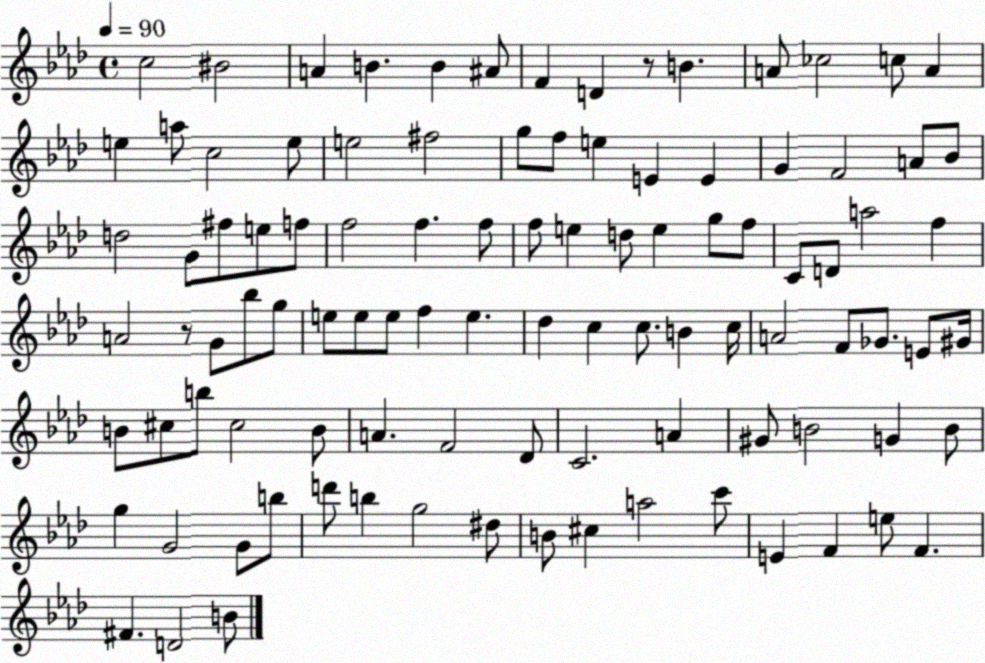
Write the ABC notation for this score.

X:1
T:
M:C
L:1/8
Q:1/4=90
K:Ab
c4 ^B4 | =A2 =B3 =B2 ^A | F2 =D2 z =B3 | =A _c4 =c =A2 |
=e2 =a c4 =e | =e4 ^f4 | g f =e2 =E2 =E2 | G2 F4 =A B |
=d4 G ^f =e =f | f4 f3 f | f =e2 =d =e2 g f | C =D =a4 f2 |
=A4 z G b g | =e =e =e f2 =e3 | d2 c2 c3/2 =B2 c/2 | =A4 F _G3/2 =E ^G/2 |
=B ^c =b ^c4 =B | =A3 F4 D | C6 =A2 | ^G =B4 =G2 =B |
g2 G4 G =b | =d' =b2 g4 ^d | =B ^c2 =a4 =c' | =E2 F2 =e F3 |
^F3 =D4 =B |]